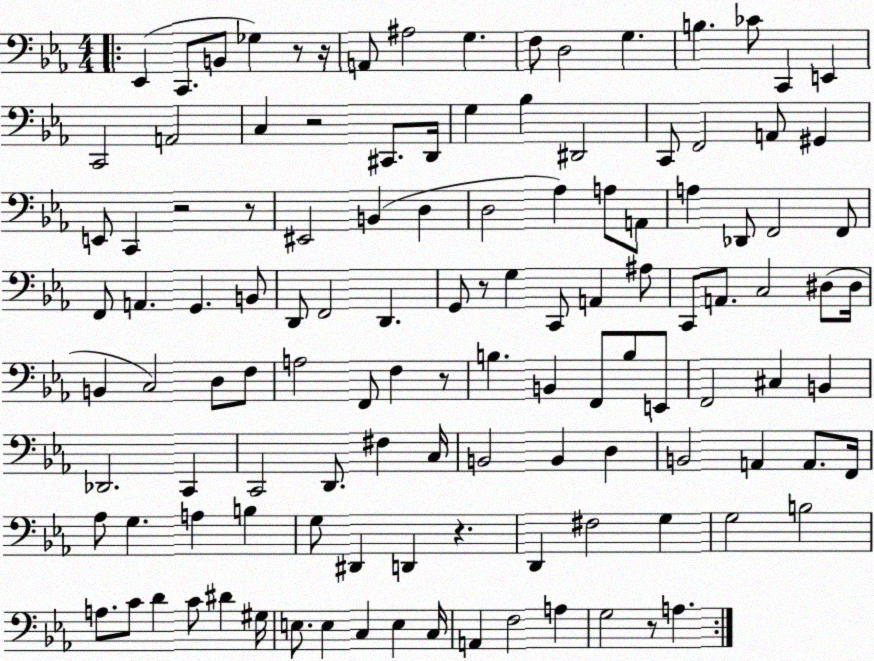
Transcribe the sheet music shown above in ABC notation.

X:1
T:
M:4/4
L:1/8
K:Eb clef=bass
|: (E,,2 C,,3/2 =B,, _G,2) z z/2 | =A,, ^A,4 G,3 | F, D,4 G,3 | =B,3 _C =C,,2 =E,,2 |
C,,4 =A,,4 | C,2 z4 ^C,,3/2 D,,/2 | G,2 B,2 ^D,,4 | C,, F,,4 =A,, ^G,,2 |
=E,, C,,2 z4 z | ^E,,4 (=B,,2 D,2 | D,4 A,2) =A, =A,, | =A,2 _D,, F,,4 F,, |
F,, =A,,3 G,,3 =B,, | D,, F,,4 D,,3 | G,, z G,2 C,, =A,,2 ^A, | C,, =A,,3/2 C,4 (^D, ^D,/2 |
=B,,2 C,4) D, F, | =A,4 F,, F,2 z | =B,3 =B,,2 F,, =B, =E,, | F,,4 ^C,2 =B,,2 |
_D,,6 C,,2 | C,,4 D,,3/2 ^F,2 C,/2 | =B,,4 =B,,2 D,2 | =B,,4 =A,,2 =A,,3/2 F,,/2 |
A, G,3 =A,2 =B,2 | G, ^D,,2 =D,,2 z3 | D,,2 ^F,4 G,2 | G,4 =B,4 |
=A,3/2 C D2 C ^D2 ^G,/2 | =E,3/2 =E,2 C,2 =E,2 C,/2 | =A,,2 F,4 =A,2 | G,4 z =A,3 :|